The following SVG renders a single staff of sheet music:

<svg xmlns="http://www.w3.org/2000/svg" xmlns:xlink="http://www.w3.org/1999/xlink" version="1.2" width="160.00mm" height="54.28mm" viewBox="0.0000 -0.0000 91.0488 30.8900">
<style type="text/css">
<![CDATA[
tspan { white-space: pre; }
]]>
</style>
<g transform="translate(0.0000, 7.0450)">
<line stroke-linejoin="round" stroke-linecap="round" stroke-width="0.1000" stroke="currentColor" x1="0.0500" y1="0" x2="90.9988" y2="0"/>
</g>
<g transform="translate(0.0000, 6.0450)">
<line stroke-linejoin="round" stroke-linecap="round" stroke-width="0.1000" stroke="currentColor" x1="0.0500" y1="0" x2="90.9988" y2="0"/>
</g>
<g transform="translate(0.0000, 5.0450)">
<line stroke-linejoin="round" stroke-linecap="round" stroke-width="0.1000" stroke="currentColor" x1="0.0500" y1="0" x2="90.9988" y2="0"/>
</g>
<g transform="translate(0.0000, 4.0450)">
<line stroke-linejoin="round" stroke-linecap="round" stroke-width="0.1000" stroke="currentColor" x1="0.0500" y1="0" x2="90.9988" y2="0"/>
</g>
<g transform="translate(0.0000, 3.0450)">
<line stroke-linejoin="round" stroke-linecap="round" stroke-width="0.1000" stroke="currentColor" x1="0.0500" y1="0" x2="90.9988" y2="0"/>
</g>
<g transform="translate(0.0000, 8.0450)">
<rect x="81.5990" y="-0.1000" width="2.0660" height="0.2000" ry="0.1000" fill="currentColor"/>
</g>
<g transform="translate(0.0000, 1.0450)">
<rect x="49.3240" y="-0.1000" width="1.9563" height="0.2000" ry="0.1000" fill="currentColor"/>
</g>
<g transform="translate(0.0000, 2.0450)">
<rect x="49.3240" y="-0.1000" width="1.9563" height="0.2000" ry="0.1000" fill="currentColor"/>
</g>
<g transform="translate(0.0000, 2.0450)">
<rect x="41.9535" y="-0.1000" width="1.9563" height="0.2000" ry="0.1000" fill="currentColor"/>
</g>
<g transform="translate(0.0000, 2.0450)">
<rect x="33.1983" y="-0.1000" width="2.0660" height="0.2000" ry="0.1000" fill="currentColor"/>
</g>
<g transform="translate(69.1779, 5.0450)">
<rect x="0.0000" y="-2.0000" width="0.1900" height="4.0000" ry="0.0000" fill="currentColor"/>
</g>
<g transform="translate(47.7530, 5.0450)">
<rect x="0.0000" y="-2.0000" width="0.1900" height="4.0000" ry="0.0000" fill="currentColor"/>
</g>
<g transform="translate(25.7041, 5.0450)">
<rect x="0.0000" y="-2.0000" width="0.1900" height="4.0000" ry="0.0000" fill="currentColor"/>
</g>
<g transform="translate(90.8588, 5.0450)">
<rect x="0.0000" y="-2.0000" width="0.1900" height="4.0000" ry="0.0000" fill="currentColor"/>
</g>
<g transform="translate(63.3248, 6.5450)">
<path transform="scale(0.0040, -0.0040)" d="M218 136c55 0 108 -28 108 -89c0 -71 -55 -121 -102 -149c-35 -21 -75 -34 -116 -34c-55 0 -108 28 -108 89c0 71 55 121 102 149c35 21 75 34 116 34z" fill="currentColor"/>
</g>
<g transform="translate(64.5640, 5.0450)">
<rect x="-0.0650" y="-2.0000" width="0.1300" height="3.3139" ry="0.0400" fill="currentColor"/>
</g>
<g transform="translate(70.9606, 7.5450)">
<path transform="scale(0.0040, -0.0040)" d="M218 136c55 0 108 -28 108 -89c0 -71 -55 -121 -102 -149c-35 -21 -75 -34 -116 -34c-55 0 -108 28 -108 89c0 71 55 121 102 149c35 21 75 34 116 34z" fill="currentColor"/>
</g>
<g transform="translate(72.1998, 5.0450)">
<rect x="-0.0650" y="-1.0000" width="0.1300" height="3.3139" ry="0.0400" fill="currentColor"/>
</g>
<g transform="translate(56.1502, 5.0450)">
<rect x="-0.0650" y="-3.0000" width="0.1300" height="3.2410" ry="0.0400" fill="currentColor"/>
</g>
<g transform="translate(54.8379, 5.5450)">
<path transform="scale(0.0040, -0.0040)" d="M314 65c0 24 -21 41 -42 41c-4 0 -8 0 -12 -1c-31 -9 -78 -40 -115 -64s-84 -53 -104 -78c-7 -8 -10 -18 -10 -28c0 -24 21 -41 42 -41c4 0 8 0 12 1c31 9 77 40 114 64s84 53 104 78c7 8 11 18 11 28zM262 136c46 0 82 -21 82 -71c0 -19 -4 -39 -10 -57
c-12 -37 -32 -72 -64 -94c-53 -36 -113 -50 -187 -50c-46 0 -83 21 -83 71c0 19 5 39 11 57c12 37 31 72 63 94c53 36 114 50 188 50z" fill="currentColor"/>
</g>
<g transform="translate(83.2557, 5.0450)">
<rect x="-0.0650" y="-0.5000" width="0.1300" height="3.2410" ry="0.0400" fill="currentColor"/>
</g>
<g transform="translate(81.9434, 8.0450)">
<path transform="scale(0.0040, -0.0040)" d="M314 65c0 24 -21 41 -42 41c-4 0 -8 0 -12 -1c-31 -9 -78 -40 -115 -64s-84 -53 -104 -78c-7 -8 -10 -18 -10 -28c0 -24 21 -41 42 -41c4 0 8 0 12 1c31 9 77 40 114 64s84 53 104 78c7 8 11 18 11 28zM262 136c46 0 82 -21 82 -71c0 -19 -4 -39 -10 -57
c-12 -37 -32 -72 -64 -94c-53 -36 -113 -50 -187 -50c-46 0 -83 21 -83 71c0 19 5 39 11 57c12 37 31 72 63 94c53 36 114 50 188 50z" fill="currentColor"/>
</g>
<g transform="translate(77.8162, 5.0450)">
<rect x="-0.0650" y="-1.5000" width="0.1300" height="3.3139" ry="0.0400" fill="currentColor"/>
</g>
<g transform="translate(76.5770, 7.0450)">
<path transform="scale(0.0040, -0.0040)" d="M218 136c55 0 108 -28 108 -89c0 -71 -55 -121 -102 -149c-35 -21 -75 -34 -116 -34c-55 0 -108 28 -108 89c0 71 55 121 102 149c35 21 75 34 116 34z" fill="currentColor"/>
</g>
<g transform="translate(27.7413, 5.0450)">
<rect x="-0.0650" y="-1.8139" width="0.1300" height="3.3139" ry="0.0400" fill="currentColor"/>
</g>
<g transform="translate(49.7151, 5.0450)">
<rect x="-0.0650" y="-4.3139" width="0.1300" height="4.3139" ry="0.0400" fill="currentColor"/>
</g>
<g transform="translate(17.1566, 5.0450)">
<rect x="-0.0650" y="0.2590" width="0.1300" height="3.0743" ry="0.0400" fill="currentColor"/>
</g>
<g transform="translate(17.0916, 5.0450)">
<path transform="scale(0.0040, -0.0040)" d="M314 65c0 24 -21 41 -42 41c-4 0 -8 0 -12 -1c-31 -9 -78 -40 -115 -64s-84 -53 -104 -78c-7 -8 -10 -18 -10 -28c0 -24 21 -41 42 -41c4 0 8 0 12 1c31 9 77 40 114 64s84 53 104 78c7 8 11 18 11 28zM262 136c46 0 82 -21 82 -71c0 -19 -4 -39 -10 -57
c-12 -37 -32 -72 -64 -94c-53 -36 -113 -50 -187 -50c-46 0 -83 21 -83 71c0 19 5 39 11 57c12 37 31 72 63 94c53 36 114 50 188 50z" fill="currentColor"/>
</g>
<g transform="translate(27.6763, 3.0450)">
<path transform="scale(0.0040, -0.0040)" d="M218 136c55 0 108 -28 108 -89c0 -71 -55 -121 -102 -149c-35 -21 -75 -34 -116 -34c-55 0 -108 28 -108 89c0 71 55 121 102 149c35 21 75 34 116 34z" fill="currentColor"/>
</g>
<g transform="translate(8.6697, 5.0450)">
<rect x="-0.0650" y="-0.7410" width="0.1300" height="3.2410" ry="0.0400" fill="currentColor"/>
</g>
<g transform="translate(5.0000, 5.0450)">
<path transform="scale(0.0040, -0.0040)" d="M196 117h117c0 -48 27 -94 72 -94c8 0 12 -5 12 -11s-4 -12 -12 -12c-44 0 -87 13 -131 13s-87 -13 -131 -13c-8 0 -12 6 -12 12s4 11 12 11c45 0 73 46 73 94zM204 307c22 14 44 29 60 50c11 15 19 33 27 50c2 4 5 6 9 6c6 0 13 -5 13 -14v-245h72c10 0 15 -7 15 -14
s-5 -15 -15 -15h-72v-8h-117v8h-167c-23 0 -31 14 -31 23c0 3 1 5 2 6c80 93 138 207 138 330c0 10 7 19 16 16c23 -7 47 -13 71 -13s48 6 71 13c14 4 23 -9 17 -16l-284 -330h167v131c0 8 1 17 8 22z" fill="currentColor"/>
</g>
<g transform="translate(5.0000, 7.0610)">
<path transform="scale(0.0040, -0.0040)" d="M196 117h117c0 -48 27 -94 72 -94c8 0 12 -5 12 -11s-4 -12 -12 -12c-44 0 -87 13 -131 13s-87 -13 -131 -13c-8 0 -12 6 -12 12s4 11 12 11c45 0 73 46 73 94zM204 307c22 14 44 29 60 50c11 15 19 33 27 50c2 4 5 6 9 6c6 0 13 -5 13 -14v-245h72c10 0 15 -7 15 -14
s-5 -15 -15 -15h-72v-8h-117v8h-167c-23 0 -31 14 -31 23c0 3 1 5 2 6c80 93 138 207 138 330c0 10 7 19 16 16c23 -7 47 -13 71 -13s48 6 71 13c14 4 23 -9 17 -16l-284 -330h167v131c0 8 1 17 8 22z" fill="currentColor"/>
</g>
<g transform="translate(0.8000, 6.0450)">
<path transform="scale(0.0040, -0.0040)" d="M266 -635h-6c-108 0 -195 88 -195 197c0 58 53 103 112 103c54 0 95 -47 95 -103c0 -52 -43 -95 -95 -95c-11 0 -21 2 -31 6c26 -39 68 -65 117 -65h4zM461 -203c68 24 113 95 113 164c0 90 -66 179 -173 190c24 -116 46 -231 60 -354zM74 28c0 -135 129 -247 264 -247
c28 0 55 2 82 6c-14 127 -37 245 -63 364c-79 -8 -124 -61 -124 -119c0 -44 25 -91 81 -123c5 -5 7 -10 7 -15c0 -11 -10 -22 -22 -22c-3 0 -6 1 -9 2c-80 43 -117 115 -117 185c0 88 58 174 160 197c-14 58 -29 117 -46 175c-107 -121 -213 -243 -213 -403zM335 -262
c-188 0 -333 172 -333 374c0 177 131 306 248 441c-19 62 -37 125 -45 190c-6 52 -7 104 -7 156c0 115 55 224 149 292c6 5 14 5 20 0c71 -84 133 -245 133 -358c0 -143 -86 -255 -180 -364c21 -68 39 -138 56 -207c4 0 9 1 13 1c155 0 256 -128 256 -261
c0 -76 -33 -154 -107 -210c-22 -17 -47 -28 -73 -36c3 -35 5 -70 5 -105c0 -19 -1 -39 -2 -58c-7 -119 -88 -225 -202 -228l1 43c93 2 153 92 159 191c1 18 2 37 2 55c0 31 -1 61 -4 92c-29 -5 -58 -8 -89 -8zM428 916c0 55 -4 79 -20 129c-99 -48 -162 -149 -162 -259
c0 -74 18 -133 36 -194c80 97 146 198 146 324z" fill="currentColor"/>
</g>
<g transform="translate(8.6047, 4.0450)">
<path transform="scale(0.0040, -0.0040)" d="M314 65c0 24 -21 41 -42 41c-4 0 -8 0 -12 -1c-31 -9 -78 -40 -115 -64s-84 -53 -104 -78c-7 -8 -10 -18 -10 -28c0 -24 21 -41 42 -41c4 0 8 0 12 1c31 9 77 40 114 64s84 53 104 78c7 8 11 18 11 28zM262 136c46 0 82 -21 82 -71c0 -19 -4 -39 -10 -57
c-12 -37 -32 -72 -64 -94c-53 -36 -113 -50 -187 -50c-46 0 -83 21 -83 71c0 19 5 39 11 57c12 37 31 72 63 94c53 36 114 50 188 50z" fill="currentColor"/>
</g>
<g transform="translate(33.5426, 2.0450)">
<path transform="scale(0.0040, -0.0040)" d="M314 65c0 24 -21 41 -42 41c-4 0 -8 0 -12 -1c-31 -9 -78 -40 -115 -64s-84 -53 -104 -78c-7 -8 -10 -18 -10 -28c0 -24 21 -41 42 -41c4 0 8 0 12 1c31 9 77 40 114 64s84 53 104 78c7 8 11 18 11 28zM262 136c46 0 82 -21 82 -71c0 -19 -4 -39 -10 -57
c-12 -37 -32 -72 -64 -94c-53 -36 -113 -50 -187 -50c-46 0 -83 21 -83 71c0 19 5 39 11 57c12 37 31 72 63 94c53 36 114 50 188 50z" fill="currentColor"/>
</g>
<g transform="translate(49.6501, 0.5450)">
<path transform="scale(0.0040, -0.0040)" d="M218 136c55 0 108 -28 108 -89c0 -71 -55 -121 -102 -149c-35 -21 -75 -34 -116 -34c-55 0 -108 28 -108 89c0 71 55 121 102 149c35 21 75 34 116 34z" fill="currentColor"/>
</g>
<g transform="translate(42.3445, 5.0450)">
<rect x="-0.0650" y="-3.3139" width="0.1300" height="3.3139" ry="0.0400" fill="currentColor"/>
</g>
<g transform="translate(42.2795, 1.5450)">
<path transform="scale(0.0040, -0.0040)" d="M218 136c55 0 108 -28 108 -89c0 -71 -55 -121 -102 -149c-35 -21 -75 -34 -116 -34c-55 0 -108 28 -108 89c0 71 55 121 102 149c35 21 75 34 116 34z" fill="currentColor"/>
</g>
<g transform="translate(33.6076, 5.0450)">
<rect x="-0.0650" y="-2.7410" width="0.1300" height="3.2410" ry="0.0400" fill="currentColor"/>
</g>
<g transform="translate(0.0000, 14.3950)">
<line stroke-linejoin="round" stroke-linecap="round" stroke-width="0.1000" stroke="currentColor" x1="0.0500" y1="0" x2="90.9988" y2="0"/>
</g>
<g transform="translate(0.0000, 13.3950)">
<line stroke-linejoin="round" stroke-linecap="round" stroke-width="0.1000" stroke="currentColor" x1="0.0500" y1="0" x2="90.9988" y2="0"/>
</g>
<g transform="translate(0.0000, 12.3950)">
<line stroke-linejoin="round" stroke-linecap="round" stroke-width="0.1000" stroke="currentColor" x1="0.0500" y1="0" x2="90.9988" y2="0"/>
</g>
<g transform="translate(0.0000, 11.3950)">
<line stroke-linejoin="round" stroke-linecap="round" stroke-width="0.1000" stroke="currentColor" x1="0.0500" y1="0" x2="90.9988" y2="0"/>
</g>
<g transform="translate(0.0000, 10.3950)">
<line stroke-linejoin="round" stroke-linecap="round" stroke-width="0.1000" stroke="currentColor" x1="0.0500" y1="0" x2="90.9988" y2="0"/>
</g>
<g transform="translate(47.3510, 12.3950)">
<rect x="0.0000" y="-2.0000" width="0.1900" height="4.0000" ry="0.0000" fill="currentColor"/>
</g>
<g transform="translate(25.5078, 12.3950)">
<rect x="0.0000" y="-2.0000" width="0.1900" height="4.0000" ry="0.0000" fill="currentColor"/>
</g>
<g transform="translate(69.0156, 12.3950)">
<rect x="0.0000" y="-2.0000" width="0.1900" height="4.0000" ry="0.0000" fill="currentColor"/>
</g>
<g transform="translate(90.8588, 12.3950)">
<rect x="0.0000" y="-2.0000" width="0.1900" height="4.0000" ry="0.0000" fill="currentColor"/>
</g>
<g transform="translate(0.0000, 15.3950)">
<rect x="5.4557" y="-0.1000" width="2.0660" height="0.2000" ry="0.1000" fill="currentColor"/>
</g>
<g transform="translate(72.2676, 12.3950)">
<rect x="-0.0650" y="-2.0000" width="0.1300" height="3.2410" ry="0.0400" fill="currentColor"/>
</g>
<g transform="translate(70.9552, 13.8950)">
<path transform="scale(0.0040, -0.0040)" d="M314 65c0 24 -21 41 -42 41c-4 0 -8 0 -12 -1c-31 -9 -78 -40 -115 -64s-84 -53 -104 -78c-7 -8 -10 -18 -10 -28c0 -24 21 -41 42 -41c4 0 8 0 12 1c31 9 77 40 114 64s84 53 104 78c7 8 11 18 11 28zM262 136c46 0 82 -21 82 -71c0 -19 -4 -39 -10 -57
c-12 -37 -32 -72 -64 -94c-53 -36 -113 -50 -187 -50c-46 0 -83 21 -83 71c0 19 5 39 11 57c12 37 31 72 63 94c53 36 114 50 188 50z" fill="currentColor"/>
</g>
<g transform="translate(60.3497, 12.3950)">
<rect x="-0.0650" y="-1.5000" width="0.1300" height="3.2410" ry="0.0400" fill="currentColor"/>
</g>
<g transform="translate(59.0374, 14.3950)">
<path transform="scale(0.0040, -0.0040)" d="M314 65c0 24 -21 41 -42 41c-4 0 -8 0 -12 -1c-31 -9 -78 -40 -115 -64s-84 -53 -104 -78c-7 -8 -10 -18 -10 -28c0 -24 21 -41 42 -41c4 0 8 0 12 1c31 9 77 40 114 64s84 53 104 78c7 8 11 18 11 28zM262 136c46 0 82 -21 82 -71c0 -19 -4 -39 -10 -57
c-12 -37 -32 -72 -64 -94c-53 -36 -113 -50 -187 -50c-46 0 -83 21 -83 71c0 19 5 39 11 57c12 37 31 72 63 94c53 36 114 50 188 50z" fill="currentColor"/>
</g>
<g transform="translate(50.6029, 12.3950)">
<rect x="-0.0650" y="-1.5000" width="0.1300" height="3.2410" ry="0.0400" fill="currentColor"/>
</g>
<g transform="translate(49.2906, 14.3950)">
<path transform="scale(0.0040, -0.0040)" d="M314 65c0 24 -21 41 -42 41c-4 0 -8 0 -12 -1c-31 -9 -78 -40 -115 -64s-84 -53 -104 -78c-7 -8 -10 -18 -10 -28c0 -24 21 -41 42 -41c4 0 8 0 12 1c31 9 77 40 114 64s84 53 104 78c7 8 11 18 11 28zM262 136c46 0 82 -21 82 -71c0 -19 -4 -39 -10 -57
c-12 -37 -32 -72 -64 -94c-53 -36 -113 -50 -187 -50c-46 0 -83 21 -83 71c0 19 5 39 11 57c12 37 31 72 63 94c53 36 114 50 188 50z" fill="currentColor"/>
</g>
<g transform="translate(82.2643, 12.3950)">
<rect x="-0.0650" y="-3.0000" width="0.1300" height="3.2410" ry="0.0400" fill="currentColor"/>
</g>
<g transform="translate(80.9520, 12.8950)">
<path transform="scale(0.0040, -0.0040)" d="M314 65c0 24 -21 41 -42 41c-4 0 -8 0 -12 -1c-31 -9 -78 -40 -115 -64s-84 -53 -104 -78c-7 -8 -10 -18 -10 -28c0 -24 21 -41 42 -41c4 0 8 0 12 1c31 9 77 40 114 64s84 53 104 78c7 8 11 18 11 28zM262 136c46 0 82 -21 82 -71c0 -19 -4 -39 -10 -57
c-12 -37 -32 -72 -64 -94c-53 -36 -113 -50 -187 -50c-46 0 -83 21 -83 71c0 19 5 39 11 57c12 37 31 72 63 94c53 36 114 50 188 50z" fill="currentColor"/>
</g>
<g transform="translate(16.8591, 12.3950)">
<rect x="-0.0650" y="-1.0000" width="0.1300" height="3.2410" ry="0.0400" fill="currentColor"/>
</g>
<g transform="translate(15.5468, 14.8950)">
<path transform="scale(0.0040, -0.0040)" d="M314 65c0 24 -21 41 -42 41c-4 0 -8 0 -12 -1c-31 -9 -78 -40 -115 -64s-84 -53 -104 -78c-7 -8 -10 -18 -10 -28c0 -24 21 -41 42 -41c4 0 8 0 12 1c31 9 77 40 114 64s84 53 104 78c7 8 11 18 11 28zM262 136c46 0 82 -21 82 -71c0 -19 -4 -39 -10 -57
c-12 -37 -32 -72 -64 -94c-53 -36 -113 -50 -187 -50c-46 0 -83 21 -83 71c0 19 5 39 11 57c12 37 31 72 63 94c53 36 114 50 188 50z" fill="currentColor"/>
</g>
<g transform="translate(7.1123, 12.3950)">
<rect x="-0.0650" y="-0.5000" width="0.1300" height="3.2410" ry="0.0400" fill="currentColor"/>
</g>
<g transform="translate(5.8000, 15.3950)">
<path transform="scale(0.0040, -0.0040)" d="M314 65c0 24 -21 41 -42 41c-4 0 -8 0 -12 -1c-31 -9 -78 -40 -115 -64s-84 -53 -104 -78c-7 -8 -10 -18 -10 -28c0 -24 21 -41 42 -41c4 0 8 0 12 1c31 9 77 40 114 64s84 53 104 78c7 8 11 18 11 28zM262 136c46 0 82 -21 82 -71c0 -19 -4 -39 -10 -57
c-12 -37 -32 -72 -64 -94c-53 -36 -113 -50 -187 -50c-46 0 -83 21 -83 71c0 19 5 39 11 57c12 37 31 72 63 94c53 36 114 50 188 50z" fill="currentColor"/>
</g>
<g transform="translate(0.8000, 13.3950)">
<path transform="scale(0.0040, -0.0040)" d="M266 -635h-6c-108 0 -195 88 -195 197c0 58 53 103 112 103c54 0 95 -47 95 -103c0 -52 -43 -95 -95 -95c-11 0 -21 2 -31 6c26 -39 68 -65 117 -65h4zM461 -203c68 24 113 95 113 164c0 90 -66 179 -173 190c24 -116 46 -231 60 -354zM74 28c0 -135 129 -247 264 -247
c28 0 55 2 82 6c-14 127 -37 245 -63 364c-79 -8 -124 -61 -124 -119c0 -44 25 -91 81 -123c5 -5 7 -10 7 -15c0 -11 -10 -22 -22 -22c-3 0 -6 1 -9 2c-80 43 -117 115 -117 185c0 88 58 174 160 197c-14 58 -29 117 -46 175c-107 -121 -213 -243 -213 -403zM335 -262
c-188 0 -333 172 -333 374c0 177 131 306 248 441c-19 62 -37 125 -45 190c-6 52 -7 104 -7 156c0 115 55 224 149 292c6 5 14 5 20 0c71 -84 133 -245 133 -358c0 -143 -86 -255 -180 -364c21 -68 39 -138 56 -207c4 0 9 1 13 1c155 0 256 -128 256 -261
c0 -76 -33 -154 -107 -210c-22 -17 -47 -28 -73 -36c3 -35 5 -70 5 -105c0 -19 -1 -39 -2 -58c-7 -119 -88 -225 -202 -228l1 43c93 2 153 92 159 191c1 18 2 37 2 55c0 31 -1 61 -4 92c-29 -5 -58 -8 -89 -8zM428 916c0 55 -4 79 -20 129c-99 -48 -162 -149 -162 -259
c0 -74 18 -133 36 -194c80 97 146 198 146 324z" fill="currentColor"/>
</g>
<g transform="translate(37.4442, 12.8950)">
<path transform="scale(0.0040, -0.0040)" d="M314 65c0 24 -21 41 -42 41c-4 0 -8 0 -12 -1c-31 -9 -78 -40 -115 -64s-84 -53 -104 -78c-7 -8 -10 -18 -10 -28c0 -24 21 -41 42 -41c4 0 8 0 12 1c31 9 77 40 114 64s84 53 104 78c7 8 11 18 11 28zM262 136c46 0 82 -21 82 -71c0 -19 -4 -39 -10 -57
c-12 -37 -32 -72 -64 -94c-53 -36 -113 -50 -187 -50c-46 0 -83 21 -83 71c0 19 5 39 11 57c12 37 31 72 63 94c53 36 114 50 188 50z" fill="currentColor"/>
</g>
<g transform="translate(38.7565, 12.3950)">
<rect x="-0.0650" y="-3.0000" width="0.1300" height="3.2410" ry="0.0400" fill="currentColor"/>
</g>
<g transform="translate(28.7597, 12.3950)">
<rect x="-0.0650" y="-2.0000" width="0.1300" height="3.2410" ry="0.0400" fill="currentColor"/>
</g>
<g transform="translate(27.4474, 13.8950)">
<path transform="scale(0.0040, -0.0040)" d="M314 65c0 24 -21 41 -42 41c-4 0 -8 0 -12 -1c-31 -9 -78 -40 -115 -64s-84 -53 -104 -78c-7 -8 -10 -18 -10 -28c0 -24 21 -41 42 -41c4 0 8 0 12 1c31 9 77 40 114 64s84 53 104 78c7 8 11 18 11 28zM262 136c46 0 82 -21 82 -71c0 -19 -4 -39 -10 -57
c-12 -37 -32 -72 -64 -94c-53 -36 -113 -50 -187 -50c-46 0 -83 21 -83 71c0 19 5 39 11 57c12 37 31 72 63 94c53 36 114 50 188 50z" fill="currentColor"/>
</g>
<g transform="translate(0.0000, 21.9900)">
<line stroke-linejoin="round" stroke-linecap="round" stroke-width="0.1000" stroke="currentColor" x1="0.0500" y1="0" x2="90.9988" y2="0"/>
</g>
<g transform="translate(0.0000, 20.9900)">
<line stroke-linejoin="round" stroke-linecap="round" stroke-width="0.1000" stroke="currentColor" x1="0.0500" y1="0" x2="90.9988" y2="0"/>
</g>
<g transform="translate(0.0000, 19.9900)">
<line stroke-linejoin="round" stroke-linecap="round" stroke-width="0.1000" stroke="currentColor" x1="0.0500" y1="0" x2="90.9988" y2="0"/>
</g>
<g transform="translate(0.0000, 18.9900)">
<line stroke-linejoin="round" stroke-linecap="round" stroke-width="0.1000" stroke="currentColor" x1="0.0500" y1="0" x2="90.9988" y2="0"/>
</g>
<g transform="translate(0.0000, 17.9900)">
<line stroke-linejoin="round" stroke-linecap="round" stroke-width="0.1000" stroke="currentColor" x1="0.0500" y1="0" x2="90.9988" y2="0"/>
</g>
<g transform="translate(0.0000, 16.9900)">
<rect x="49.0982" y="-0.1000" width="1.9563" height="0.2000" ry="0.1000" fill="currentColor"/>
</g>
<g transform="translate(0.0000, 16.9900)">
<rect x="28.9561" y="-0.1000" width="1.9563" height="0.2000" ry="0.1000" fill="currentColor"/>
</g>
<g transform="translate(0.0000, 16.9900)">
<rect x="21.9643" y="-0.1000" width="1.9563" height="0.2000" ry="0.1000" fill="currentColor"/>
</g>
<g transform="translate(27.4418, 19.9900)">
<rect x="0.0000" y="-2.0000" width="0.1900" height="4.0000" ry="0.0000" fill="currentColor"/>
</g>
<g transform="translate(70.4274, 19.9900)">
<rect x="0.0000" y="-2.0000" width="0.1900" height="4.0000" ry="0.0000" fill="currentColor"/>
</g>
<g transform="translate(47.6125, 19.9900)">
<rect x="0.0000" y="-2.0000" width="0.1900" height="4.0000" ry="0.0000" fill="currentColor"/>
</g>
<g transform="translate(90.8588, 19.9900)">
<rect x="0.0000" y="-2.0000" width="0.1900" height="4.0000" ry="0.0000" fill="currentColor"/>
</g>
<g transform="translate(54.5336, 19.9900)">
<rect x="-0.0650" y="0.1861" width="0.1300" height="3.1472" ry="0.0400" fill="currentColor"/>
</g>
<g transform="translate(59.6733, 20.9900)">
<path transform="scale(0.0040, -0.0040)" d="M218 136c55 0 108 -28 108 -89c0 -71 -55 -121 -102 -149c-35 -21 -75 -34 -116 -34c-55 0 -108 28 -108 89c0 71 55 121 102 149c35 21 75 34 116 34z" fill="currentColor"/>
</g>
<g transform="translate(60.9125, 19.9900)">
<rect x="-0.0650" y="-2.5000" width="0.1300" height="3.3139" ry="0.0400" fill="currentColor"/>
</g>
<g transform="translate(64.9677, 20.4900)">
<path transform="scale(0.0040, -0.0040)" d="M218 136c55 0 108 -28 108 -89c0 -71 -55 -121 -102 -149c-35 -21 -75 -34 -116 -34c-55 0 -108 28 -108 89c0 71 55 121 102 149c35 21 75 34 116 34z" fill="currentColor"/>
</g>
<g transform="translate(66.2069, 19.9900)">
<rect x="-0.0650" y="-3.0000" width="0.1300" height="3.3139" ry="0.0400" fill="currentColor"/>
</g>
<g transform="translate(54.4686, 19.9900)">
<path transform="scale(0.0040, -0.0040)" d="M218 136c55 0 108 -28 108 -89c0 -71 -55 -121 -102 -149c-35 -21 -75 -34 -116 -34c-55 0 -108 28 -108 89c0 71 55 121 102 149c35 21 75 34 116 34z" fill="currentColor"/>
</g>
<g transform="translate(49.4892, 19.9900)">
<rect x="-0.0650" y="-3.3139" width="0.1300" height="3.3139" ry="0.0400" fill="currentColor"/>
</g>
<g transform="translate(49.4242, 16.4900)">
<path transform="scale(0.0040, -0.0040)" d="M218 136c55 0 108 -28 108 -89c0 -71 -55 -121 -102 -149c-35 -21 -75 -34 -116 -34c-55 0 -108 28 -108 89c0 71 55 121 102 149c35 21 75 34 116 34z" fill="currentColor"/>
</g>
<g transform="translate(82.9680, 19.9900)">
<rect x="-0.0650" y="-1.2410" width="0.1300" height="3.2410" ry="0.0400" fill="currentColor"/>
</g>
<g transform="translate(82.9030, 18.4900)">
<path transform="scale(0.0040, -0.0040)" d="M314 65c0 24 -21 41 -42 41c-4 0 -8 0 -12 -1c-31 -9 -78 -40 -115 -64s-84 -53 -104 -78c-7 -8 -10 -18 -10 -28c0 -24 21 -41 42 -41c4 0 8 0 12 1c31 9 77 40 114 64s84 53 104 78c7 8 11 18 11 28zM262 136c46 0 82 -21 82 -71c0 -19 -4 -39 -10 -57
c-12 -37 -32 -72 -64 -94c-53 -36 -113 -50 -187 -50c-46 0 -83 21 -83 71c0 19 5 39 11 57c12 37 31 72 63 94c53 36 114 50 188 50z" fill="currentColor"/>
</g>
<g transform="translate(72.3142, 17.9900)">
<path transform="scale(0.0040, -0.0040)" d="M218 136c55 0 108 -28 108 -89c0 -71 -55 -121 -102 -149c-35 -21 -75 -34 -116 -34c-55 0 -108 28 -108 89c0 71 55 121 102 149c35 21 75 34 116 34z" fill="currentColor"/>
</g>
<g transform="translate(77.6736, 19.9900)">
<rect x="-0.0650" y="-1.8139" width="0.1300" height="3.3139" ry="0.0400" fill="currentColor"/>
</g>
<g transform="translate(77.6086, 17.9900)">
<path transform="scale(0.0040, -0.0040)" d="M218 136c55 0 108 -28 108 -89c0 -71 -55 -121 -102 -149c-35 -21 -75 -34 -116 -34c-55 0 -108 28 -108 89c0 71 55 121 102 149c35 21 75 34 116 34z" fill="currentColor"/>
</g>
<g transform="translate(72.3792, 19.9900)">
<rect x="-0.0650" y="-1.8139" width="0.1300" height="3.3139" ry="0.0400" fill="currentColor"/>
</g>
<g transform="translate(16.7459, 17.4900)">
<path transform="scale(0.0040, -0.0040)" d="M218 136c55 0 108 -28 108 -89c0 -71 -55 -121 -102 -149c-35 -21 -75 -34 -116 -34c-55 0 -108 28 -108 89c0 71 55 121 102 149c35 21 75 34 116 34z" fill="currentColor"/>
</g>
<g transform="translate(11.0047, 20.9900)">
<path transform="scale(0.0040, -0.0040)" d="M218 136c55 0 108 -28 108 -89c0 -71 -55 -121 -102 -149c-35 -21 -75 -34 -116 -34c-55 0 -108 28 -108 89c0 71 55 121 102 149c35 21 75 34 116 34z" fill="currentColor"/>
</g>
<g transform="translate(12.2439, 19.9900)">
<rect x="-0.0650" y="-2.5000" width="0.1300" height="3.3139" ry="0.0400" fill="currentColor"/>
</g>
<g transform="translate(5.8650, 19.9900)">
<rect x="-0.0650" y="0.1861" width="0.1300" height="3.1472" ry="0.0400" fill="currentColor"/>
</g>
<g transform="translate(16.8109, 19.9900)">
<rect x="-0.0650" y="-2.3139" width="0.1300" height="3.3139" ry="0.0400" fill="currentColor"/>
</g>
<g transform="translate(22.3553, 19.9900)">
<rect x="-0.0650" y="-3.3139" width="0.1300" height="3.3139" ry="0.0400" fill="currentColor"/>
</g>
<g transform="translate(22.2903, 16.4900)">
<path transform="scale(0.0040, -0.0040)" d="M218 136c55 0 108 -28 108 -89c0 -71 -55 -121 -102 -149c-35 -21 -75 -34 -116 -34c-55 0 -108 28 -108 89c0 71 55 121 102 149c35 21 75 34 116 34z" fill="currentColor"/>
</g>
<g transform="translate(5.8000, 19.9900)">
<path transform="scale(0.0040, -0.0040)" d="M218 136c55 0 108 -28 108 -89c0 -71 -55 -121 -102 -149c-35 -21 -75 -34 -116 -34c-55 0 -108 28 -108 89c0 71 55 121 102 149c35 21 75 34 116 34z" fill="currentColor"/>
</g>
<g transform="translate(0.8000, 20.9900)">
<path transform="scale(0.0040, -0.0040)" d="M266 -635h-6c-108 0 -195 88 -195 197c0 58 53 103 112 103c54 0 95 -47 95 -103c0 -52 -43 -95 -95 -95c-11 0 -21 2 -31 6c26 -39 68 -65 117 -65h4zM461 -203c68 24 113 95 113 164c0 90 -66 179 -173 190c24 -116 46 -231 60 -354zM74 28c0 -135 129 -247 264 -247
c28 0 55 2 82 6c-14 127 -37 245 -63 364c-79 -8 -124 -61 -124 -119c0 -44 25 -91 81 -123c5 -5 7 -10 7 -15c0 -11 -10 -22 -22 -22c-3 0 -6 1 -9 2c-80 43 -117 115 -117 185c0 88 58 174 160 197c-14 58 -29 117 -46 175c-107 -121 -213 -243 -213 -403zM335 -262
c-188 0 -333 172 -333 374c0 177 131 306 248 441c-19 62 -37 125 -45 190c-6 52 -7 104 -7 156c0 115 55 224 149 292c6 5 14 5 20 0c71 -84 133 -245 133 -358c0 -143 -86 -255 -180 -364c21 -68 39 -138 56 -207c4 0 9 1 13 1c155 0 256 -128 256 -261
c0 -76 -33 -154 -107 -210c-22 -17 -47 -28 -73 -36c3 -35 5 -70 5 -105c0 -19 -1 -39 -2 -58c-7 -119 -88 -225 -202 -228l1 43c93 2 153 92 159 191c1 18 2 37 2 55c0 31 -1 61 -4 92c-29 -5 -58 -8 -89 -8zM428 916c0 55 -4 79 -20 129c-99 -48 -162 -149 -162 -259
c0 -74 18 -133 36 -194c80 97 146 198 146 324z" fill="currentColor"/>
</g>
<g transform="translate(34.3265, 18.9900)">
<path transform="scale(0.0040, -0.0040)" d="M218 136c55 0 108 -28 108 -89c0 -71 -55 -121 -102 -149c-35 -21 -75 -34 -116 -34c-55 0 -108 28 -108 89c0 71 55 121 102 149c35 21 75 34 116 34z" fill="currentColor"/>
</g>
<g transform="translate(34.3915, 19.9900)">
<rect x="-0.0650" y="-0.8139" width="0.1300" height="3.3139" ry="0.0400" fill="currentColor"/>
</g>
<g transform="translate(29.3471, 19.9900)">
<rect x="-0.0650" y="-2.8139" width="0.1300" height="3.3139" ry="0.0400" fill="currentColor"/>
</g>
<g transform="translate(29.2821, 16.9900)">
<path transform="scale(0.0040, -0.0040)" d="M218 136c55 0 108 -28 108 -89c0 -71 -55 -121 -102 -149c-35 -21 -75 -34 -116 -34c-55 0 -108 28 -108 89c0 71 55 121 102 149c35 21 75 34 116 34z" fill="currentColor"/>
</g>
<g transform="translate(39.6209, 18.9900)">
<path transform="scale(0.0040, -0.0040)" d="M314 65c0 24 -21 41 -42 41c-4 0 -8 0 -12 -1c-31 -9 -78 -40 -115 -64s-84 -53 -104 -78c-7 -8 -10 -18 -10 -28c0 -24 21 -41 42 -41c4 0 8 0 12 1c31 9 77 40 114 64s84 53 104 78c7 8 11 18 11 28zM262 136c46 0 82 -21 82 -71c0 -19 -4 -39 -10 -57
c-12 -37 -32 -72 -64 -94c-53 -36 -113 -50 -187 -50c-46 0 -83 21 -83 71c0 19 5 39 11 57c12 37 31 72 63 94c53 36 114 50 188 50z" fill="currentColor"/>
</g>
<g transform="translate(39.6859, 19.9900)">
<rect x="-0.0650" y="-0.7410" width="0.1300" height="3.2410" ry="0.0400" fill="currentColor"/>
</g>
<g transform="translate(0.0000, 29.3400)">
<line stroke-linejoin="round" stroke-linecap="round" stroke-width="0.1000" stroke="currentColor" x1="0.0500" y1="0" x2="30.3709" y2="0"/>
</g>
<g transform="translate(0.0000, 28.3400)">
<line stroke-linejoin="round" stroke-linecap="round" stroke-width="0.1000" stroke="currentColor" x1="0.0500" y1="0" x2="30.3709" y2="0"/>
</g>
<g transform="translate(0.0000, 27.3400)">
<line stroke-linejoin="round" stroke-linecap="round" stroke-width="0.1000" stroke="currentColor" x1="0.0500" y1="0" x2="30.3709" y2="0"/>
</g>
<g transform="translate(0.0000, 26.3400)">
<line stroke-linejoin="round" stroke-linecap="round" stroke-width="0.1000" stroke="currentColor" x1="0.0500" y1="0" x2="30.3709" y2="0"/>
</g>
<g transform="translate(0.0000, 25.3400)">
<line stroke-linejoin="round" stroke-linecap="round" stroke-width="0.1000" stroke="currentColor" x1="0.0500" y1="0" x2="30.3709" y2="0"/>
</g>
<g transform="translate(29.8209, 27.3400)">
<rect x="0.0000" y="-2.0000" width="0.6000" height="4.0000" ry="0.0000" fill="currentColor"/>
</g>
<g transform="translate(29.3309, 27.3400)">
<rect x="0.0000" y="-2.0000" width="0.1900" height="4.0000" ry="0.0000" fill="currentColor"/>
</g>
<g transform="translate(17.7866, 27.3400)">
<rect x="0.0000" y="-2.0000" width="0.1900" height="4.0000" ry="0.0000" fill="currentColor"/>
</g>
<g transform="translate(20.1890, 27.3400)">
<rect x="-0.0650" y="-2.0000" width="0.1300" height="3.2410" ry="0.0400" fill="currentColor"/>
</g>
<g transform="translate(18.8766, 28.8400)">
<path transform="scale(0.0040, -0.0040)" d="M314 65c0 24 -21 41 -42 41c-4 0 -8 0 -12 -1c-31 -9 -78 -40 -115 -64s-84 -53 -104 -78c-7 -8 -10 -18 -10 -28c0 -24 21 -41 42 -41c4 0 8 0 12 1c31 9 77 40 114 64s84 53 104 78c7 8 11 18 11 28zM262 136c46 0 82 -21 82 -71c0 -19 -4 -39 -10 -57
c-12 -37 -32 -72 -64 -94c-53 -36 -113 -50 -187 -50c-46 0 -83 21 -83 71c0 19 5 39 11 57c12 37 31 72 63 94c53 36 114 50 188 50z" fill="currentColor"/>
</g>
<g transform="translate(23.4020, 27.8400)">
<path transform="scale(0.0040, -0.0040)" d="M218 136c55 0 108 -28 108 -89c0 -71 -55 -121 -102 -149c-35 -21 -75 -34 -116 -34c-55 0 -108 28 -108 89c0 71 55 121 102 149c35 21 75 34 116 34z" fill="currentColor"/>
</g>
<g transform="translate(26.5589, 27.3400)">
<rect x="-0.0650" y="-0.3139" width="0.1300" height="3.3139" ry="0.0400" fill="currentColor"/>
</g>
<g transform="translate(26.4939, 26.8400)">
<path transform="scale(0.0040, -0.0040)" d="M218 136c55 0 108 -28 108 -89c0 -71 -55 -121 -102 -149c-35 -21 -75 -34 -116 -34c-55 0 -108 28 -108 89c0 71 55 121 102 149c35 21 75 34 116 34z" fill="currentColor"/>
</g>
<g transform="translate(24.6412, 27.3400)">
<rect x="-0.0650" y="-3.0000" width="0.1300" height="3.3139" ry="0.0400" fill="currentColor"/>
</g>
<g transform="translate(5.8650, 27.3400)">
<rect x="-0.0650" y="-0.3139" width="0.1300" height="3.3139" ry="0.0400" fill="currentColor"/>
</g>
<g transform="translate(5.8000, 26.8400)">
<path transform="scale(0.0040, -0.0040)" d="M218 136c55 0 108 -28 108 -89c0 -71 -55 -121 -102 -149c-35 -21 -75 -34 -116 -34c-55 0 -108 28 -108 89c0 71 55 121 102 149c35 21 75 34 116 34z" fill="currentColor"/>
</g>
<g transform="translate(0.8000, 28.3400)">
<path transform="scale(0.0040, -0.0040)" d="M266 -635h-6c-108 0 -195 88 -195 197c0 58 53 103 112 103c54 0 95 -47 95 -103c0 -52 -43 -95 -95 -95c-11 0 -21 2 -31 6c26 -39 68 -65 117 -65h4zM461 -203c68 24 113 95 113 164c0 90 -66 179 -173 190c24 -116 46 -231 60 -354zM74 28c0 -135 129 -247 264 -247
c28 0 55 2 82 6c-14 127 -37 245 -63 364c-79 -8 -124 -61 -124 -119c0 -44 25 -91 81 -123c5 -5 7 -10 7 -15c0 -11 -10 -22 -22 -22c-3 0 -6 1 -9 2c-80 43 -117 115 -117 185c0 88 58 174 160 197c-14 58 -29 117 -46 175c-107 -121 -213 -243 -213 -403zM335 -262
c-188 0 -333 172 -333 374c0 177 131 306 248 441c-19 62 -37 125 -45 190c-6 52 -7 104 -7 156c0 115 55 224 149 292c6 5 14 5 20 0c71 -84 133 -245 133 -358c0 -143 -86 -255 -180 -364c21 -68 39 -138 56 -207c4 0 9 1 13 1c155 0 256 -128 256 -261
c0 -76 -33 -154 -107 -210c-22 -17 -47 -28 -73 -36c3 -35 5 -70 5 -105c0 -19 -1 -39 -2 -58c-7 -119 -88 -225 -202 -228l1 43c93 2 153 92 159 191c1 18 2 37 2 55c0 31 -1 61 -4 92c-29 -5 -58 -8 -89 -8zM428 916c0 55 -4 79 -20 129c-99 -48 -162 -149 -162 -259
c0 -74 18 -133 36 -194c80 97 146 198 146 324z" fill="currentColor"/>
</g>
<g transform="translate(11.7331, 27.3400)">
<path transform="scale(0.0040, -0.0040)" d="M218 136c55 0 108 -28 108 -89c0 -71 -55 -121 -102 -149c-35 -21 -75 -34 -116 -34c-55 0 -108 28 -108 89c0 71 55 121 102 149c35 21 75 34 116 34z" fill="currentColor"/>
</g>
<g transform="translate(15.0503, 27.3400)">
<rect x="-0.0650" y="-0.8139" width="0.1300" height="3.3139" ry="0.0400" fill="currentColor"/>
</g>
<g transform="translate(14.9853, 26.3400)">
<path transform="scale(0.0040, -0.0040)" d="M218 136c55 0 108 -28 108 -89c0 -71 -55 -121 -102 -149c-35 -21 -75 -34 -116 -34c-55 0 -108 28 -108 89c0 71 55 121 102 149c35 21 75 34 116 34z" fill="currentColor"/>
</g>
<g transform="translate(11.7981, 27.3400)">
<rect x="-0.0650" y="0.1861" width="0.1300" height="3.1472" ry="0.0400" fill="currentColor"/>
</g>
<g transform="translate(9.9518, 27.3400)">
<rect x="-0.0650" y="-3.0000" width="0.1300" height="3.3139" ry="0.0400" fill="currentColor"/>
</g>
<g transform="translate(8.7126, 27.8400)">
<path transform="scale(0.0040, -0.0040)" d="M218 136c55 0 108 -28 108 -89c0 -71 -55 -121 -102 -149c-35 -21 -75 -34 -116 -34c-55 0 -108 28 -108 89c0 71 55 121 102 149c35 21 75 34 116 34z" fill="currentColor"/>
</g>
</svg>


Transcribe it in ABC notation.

X:1
T:
M:4/4
L:1/8
K:C
d4 B4 | f2 a4 b2 | d'2 A4 F2 | D2 E2 C4 |
C4 D4 | F4 A4 | E4 E4 | F4 A4 |
B2 G2 g2 b2 | a2 d2 d4 | b2 B2 G2 A2 | f2 f2 e4 |
c2 A2 B2 d2 | F4 A2 c2 |]